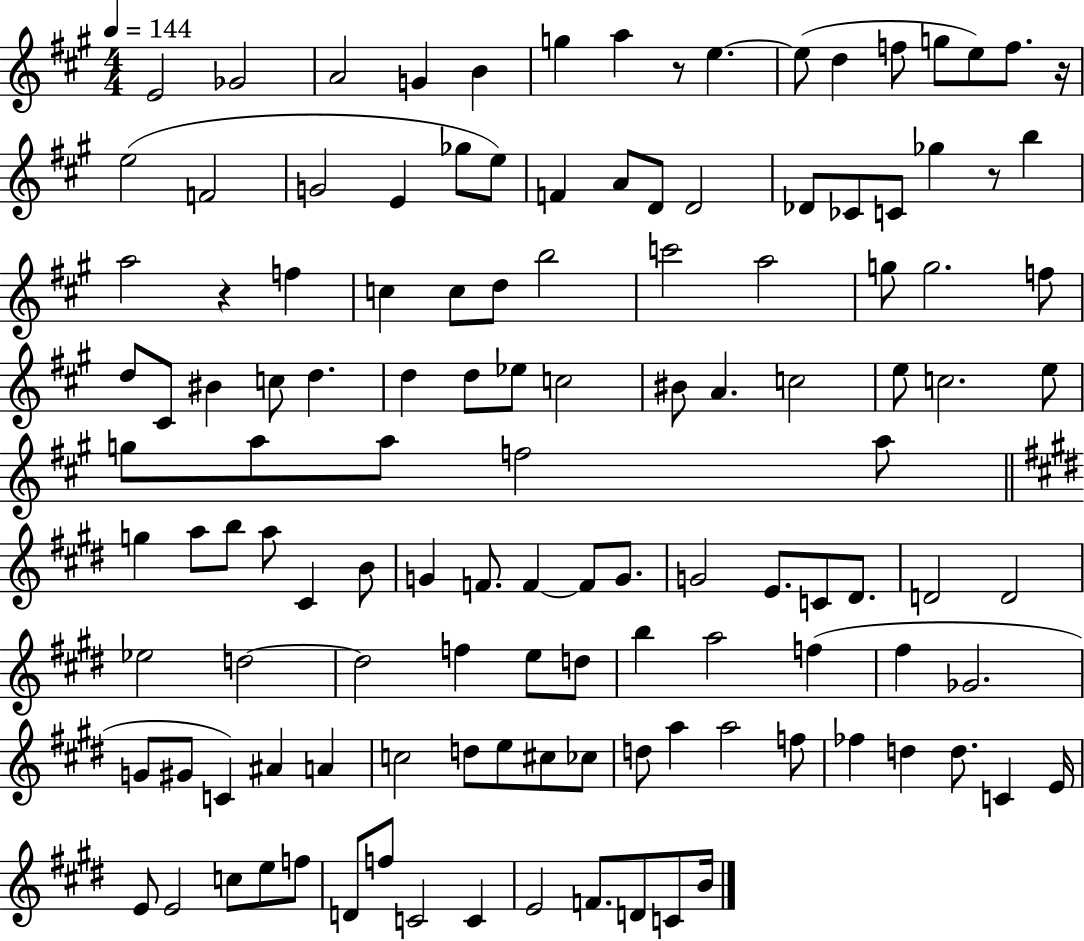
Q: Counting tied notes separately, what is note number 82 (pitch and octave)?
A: E5